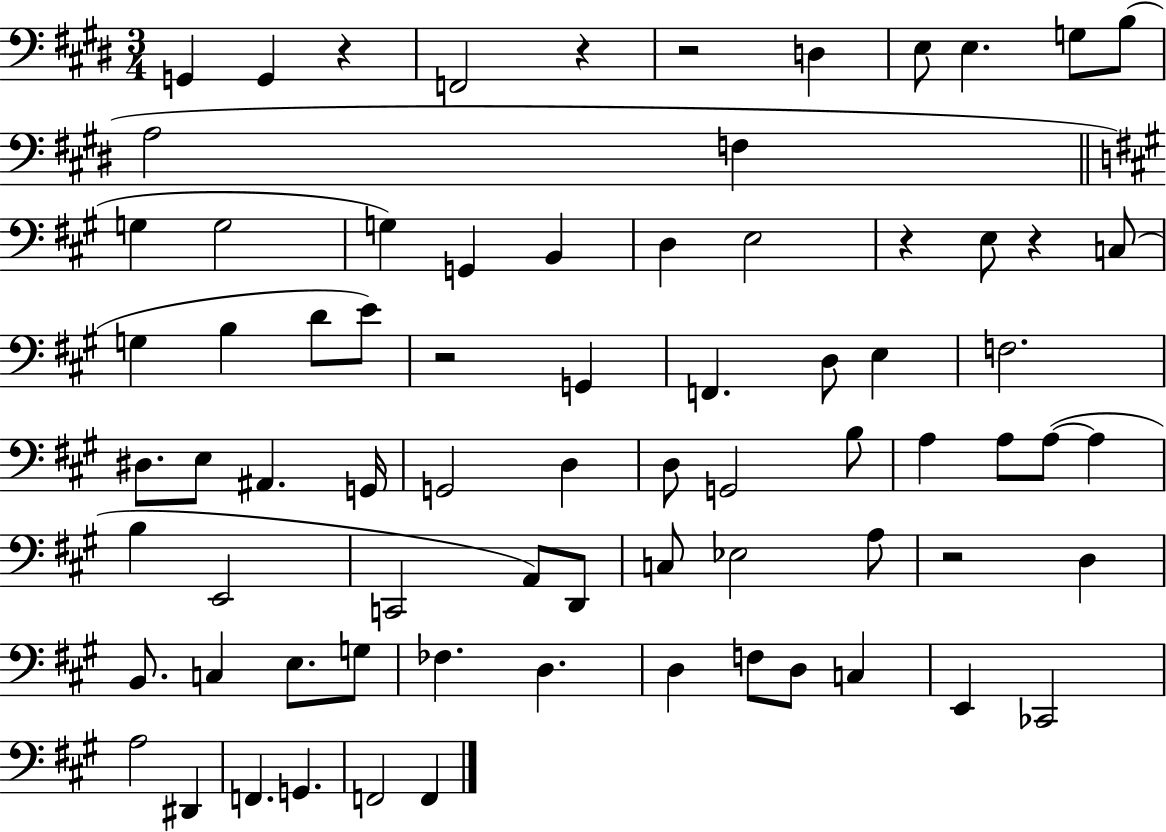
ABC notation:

X:1
T:
M:3/4
L:1/8
K:E clef=bass
=G,,2 =G,,2 z2 | =F,,4 z2 | z4 =D,2 | E, E,3 =G, (B, |
A,4 =F,2 ||
K:A clef=bass
=G,2 =G,4 | =G,2) =G,,2 B,,2 | D,2 E,4 | z2 E, z2 (=C, |
=G,2 B,2 D E) | z4 =G,,2 | =F,,3 D, E,2 | =F,6 |
^D,3/2 E, ^A,,3 =G,,/2 | =G,,4 D,2 | D, =G,,4 B, | A,2 A, (A,- A,2 |
B,2 E,,4 | =C,,4 A,,) D,, | =C, _E,4 A, | z4 D,2 |
B,,3/2 =C,2 E,3/2 =G, | _F,3 D,3 | D,2 =F, D, =C,2 | E,,2 _C,,4 |
A,4 ^D,,2 | =F,,3 =G,,3 | =F,,4 =F,,2 |]